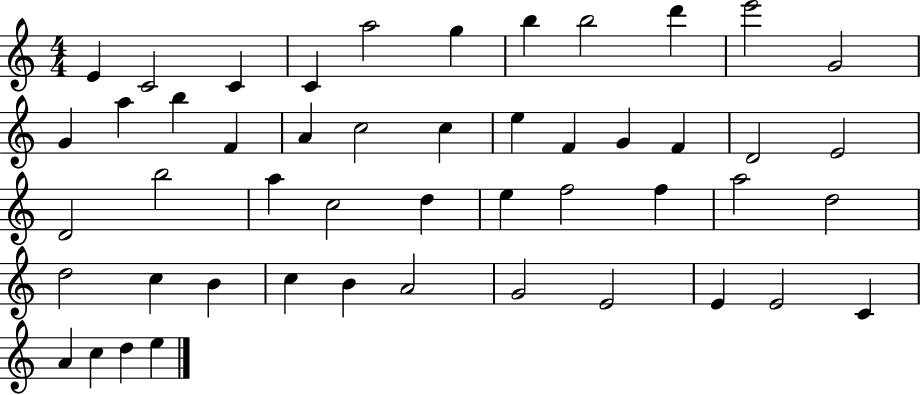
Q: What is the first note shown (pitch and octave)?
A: E4